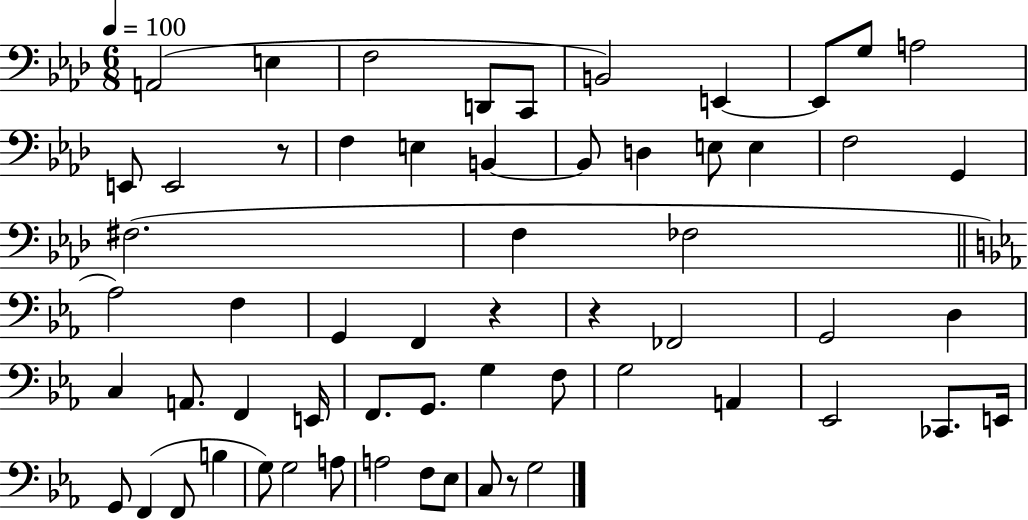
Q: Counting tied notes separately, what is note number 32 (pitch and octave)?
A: C3